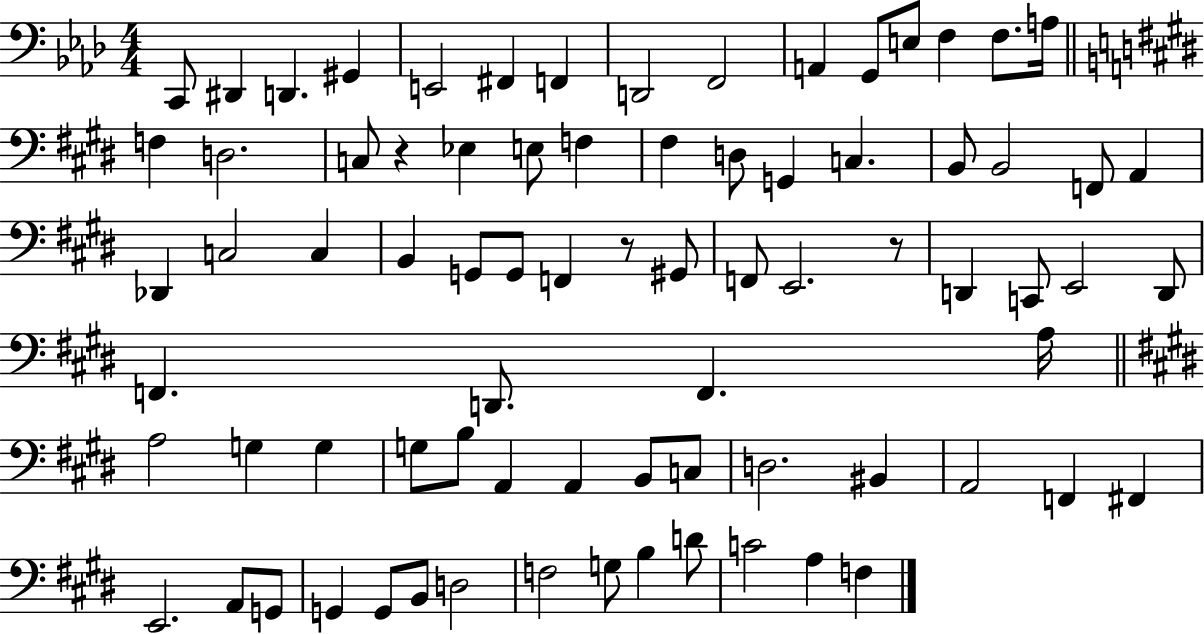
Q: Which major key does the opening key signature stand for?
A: Ab major